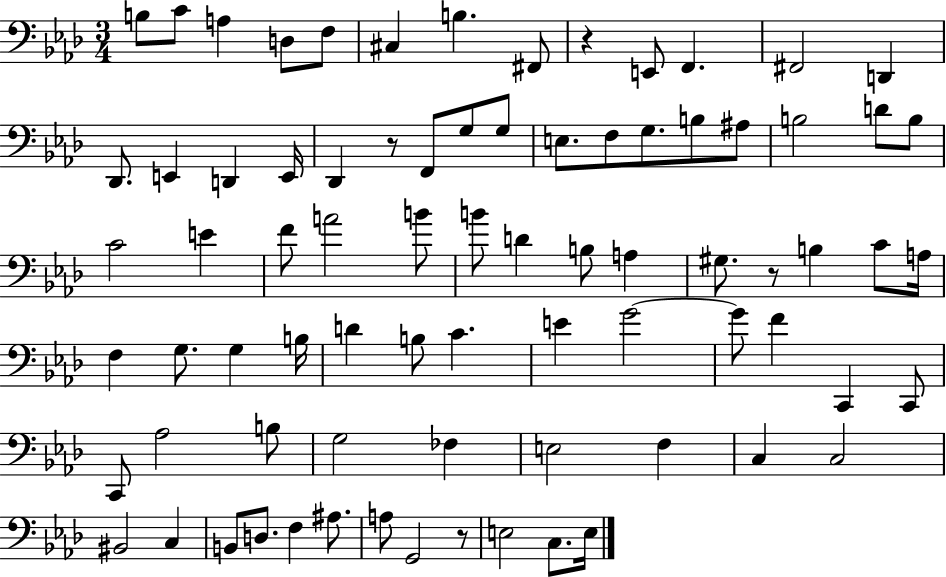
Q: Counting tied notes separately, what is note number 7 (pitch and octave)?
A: B3